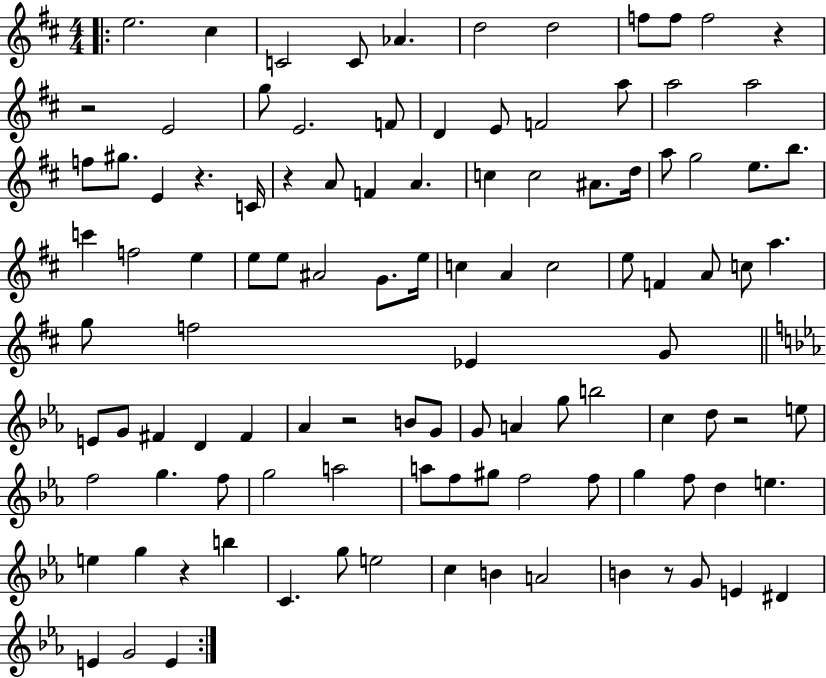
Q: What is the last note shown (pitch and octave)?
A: E4